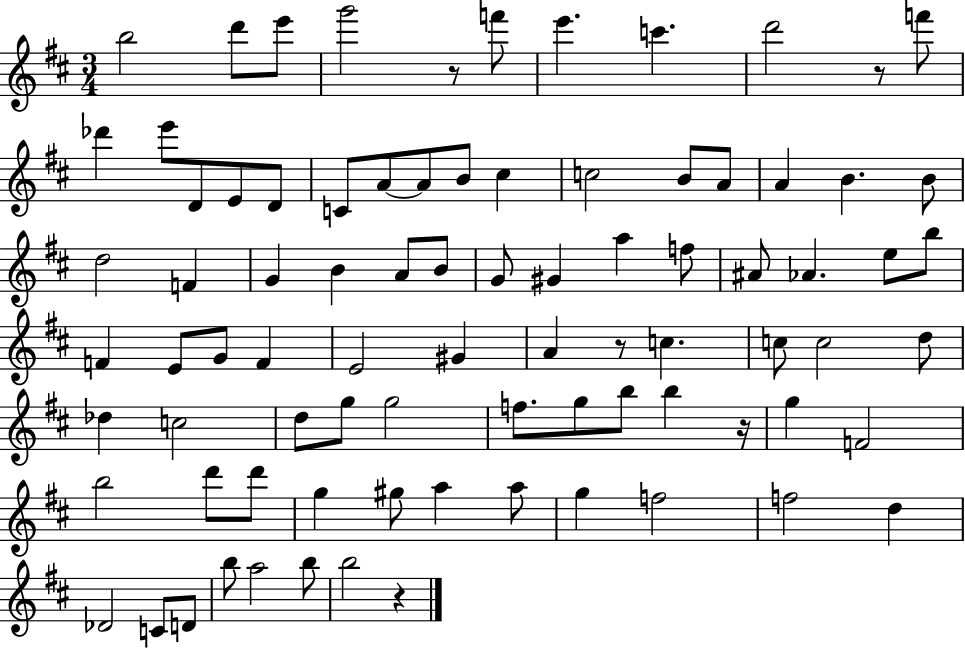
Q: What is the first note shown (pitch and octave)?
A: B5